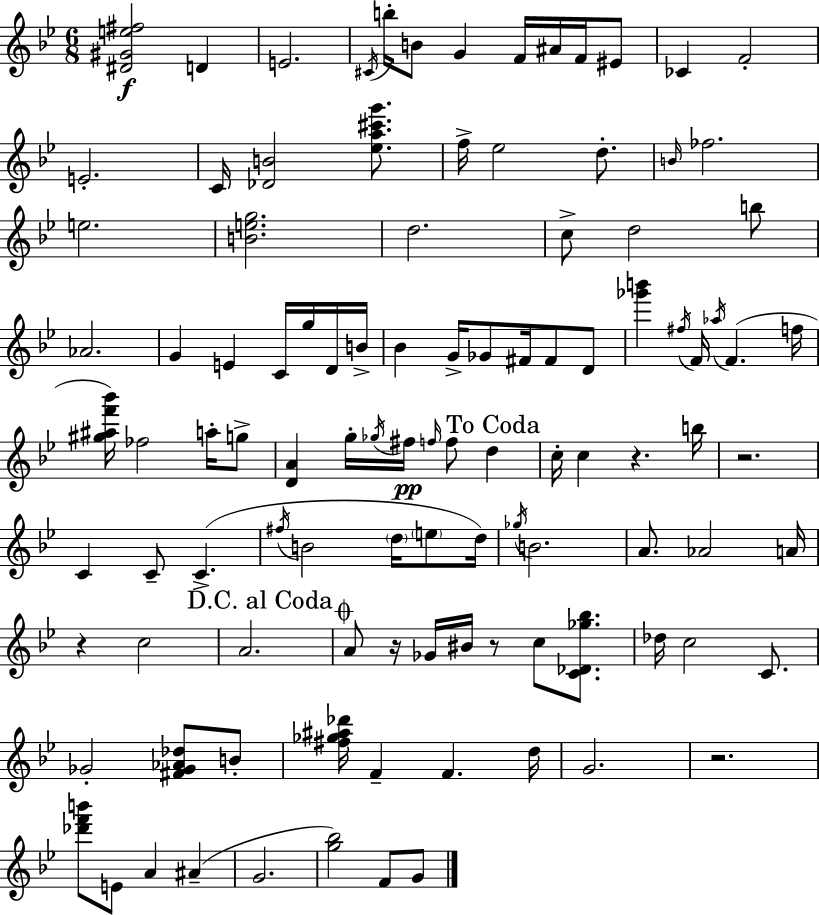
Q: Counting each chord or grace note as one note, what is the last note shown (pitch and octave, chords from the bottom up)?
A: G4